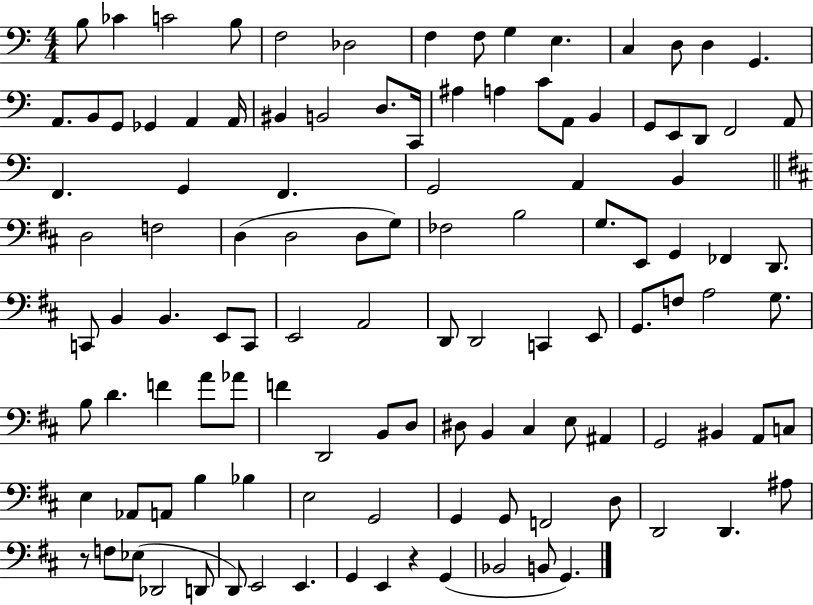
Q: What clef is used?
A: bass